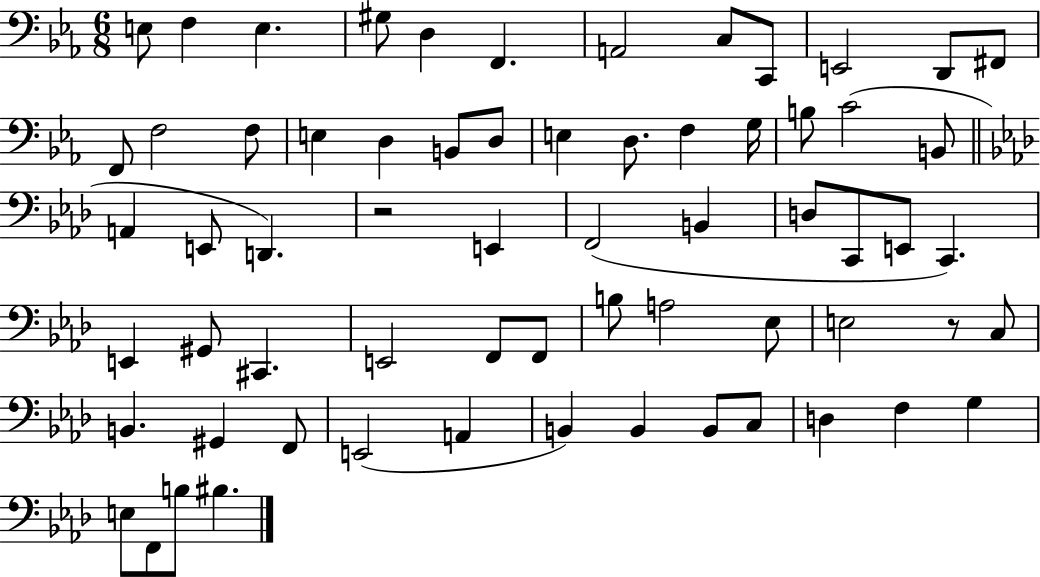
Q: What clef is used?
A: bass